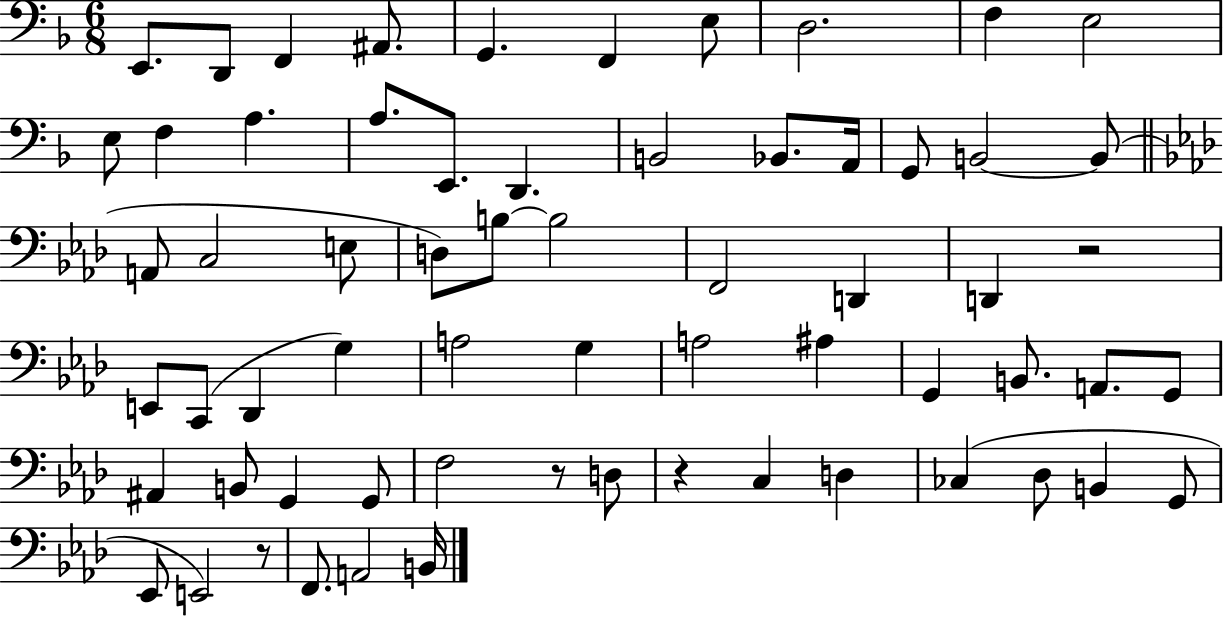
{
  \clef bass
  \numericTimeSignature
  \time 6/8
  \key f \major
  e,8. d,8 f,4 ais,8. | g,4. f,4 e8 | d2. | f4 e2 | \break e8 f4 a4. | a8. e,8. d,4. | b,2 bes,8. a,16 | g,8 b,2~ b,8( | \break \bar "||" \break \key aes \major a,8 c2 e8 | d8) b8~ b2 | f,2 d,4 | d,4 r2 | \break e,8 c,8( des,4 g4) | a2 g4 | a2 ais4 | g,4 b,8. a,8. g,8 | \break ais,4 b,8 g,4 g,8 | f2 r8 d8 | r4 c4 d4 | ces4( des8 b,4 g,8 | \break ees,8 e,2) r8 | f,8. a,2 b,16 | \bar "|."
}